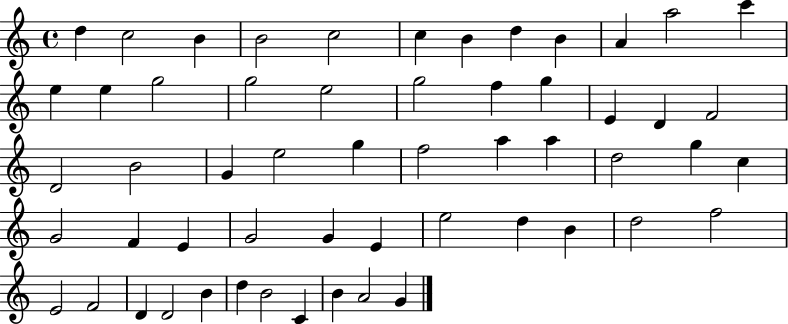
{
  \clef treble
  \time 4/4
  \defaultTimeSignature
  \key c \major
  d''4 c''2 b'4 | b'2 c''2 | c''4 b'4 d''4 b'4 | a'4 a''2 c'''4 | \break e''4 e''4 g''2 | g''2 e''2 | g''2 f''4 g''4 | e'4 d'4 f'2 | \break d'2 b'2 | g'4 e''2 g''4 | f''2 a''4 a''4 | d''2 g''4 c''4 | \break g'2 f'4 e'4 | g'2 g'4 e'4 | e''2 d''4 b'4 | d''2 f''2 | \break e'2 f'2 | d'4 d'2 b'4 | d''4 b'2 c'4 | b'4 a'2 g'4 | \break \bar "|."
}